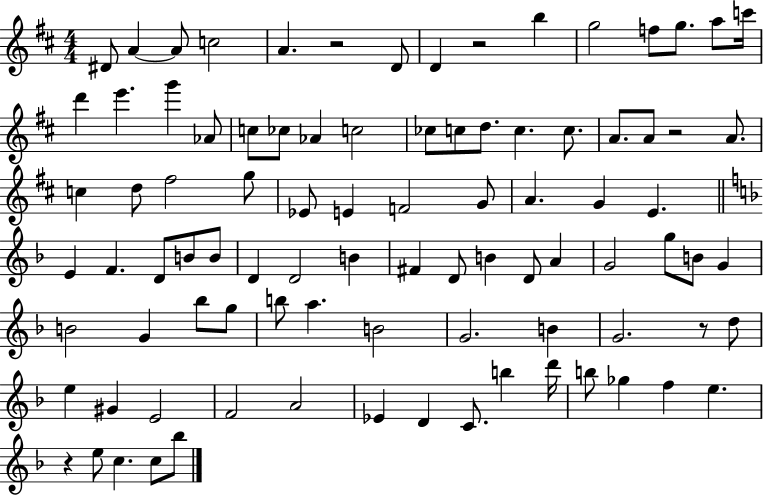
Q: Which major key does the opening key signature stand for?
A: D major